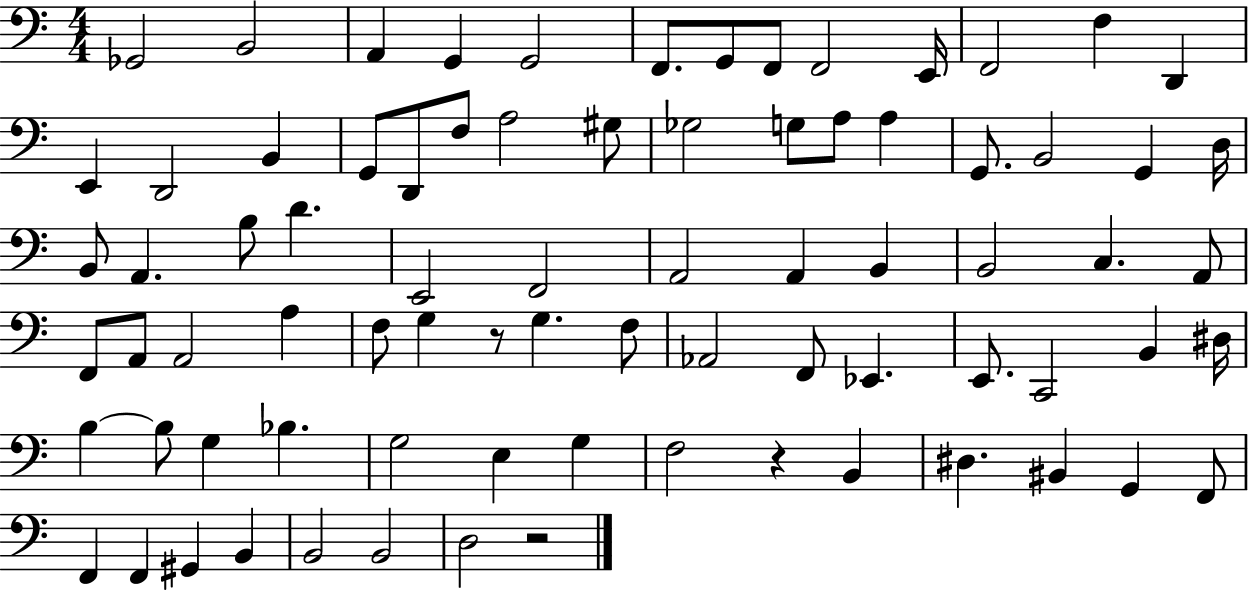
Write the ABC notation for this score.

X:1
T:
M:4/4
L:1/8
K:C clef=bass
_G,,4 B,,4 | A,,2 G,,2 G,,4 | F,,3/2 G,, F,, F,,4 E,,/2 | F,,4 F,2 D,,2 |
E,,2 D,,4 B,,2 | G,, D,, F, A,4 ^G, | _G,4 =G, A, A,2 | G,,3/2 B,,4 G,,2 D,/2 |
B,, A,,3 B, D3 | E,,4 F,,4 | A,,4 A,,2 B,,2 | B,,4 C,3 A,, |
F,, A,, A,,4 A,2 | F, G,2 z G,3 F, | _A,,4 F,, _E,,3 | E,,3/2 C,,4 B,,2 ^D,/2 |
B,2- B, G,2 _B,3 | G,4 E,2 G,2 | F,4 z2 B,,2 | ^D,3 ^B,,2 G,,2 F,, |
F,,2 F,,2 ^G,,2 B,,2 | B,,4 B,,4 | D,4 z4 |]